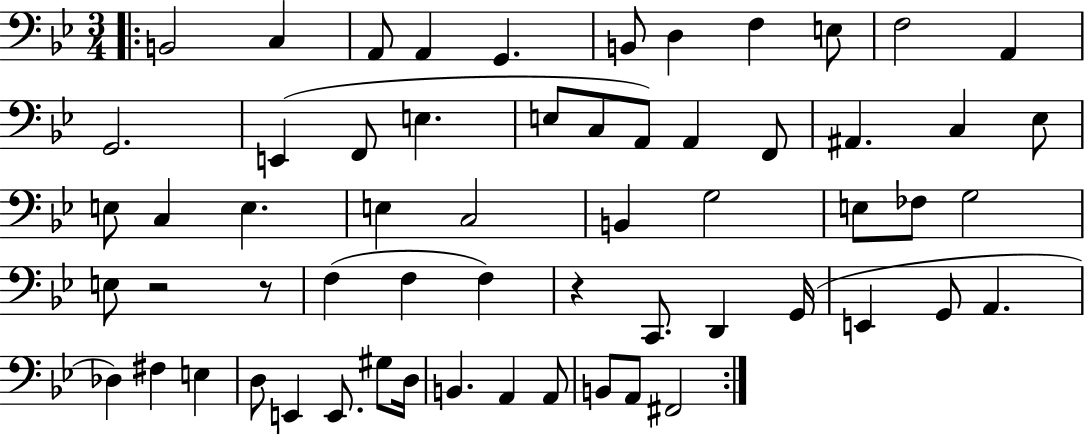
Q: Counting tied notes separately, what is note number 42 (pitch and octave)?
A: G2